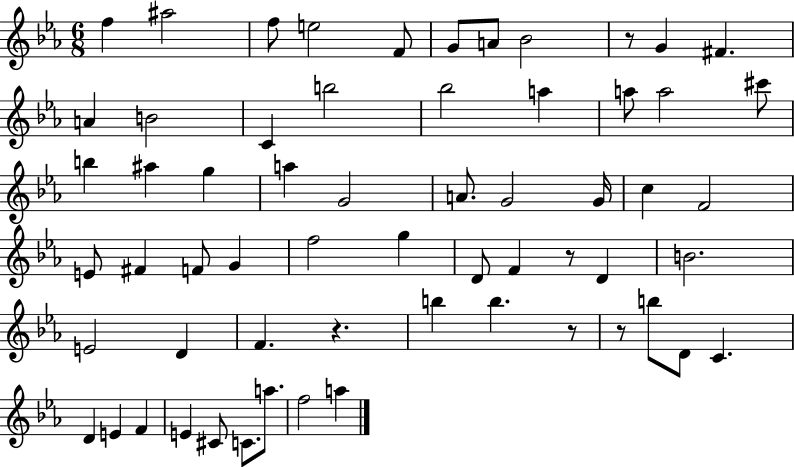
{
  \clef treble
  \numericTimeSignature
  \time 6/8
  \key ees \major
  f''4 ais''2 | f''8 e''2 f'8 | g'8 a'8 bes'2 | r8 g'4 fis'4. | \break a'4 b'2 | c'4 b''2 | bes''2 a''4 | a''8 a''2 cis'''8 | \break b''4 ais''4 g''4 | a''4 g'2 | a'8. g'2 g'16 | c''4 f'2 | \break e'8 fis'4 f'8 g'4 | f''2 g''4 | d'8 f'4 r8 d'4 | b'2. | \break e'2 d'4 | f'4. r4. | b''4 b''4. r8 | r8 b''8 d'8 c'4. | \break d'4 e'4 f'4 | e'4 cis'8 c'8. a''8. | f''2 a''4 | \bar "|."
}